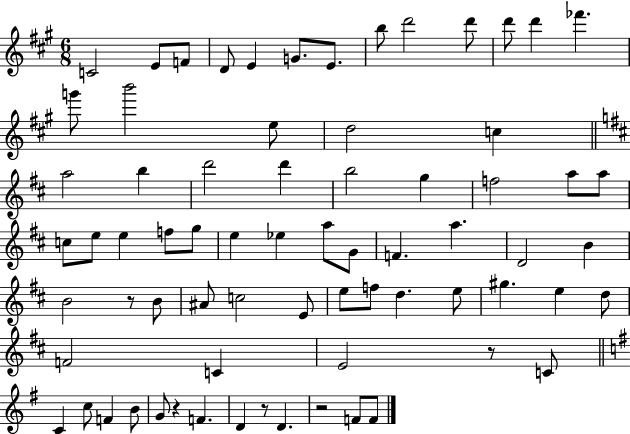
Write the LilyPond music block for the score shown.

{
  \clef treble
  \numericTimeSignature
  \time 6/8
  \key a \major
  c'2 e'8 f'8 | d'8 e'4 g'8. e'8. | b''8 d'''2 d'''8 | d'''8 d'''4 fes'''4. | \break g'''8 b'''2 e''8 | d''2 c''4 | \bar "||" \break \key b \minor a''2 b''4 | d'''2 d'''4 | b''2 g''4 | f''2 a''8 a''8 | \break c''8 e''8 e''4 f''8 g''8 | e''4 ees''4 a''8 g'8 | f'4. a''4. | d'2 b'4 | \break b'2 r8 b'8 | ais'8 c''2 e'8 | e''8 f''8 d''4. e''8 | gis''4. e''4 d''8 | \break f'2 c'4 | e'2 r8 c'8 | \bar "||" \break \key e \minor c'4 c''8 f'4 b'8 | g'8 r4 f'4. | d'4 r8 d'4. | r2 f'8 f'8 | \break \bar "|."
}